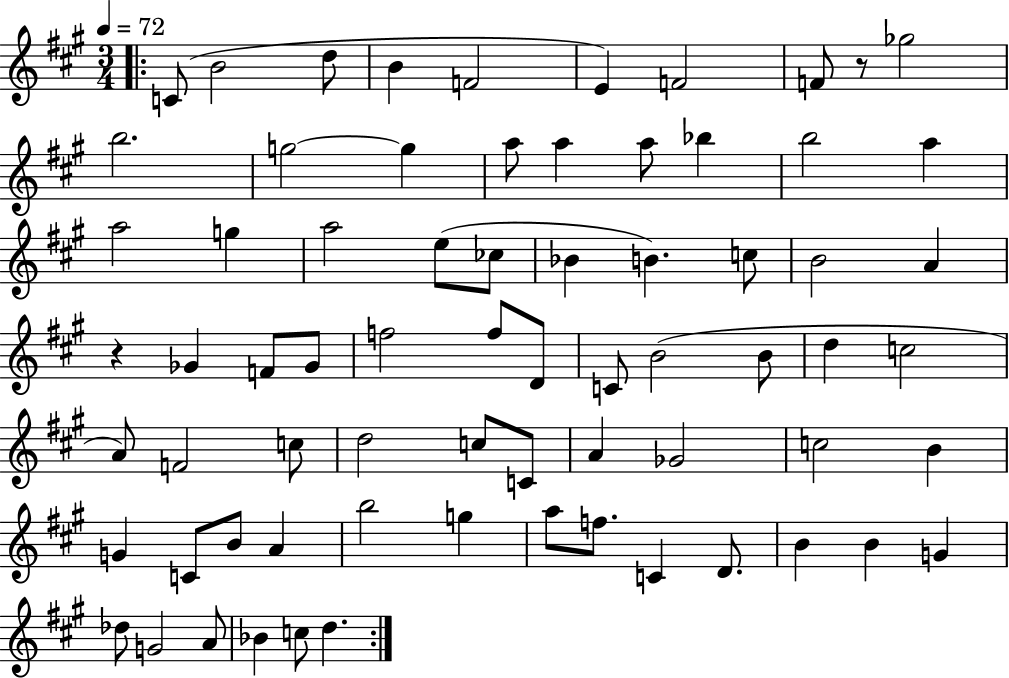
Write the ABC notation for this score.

X:1
T:
M:3/4
L:1/8
Q:1/4=72
K:A
|: (=C B4 d | B2 =F4 | E2) =F4 | =F z _g4 |
b6 | =g4- =g2 | a a2 a _b2 | b4 a2 |
a4 =g2 | a4 (e _c | _B2 =B3) =c | B4 A2 |
z2 _G2 =F _G | =f4 =f D | =C (B4 B | d2 =c4 |
A) =F4 =c | d4 =c =C | A2 _G4 | =c4 B2 |
=G2 =C B A2 | b4 =g2 | a =f3/2 =C2 D3/2 | B2 B2 =G2 |
_d =G4 A | _B2 =c d3 :|